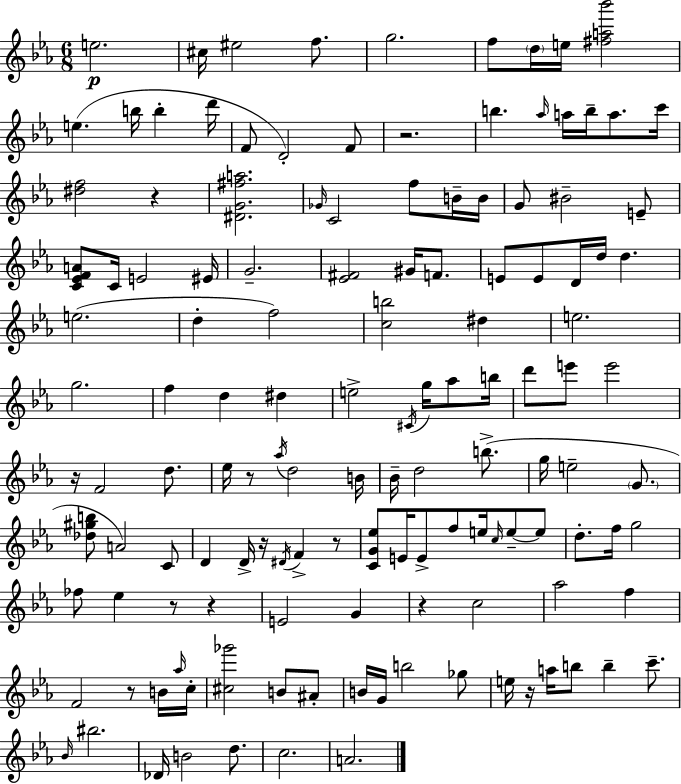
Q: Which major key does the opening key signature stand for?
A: Eb major